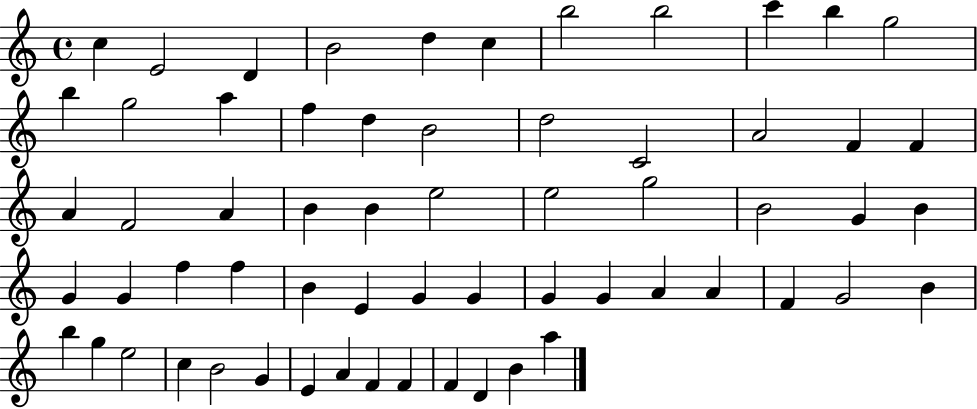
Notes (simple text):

C5/q E4/h D4/q B4/h D5/q C5/q B5/h B5/h C6/q B5/q G5/h B5/q G5/h A5/q F5/q D5/q B4/h D5/h C4/h A4/h F4/q F4/q A4/q F4/h A4/q B4/q B4/q E5/h E5/h G5/h B4/h G4/q B4/q G4/q G4/q F5/q F5/q B4/q E4/q G4/q G4/q G4/q G4/q A4/q A4/q F4/q G4/h B4/q B5/q G5/q E5/h C5/q B4/h G4/q E4/q A4/q F4/q F4/q F4/q D4/q B4/q A5/q